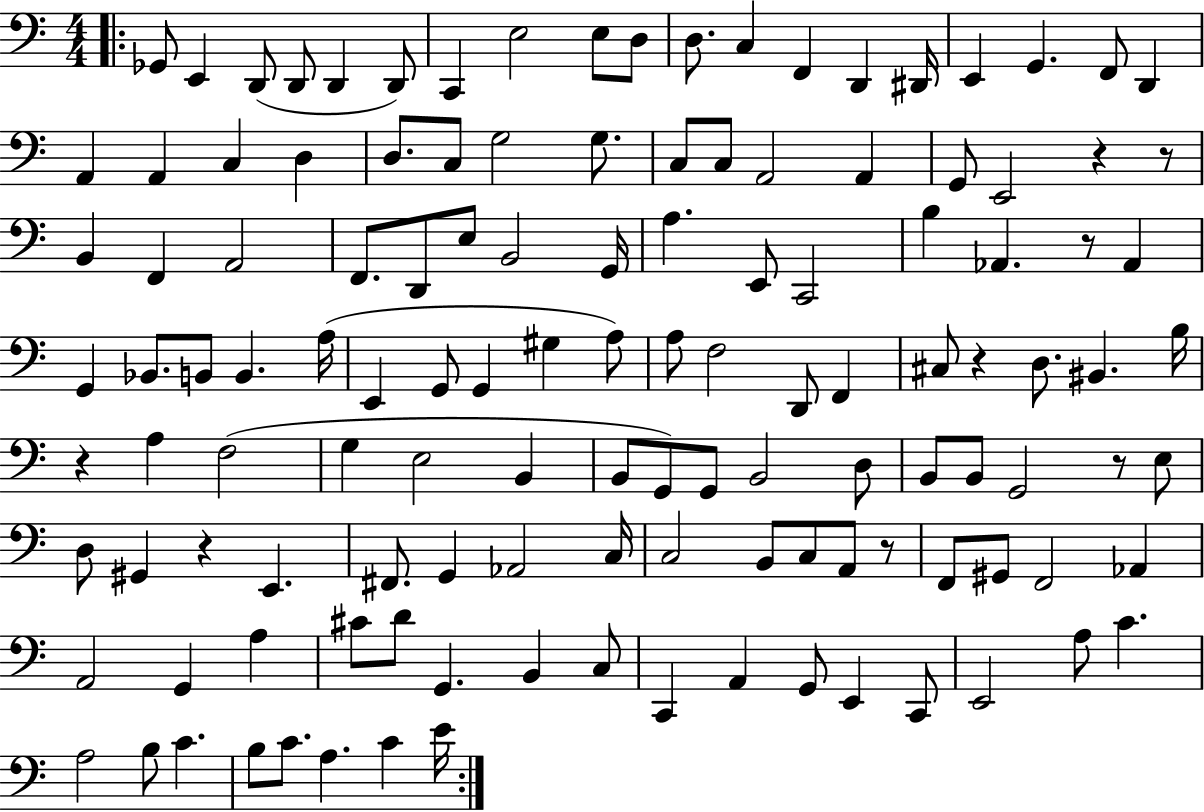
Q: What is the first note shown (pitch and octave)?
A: Gb2